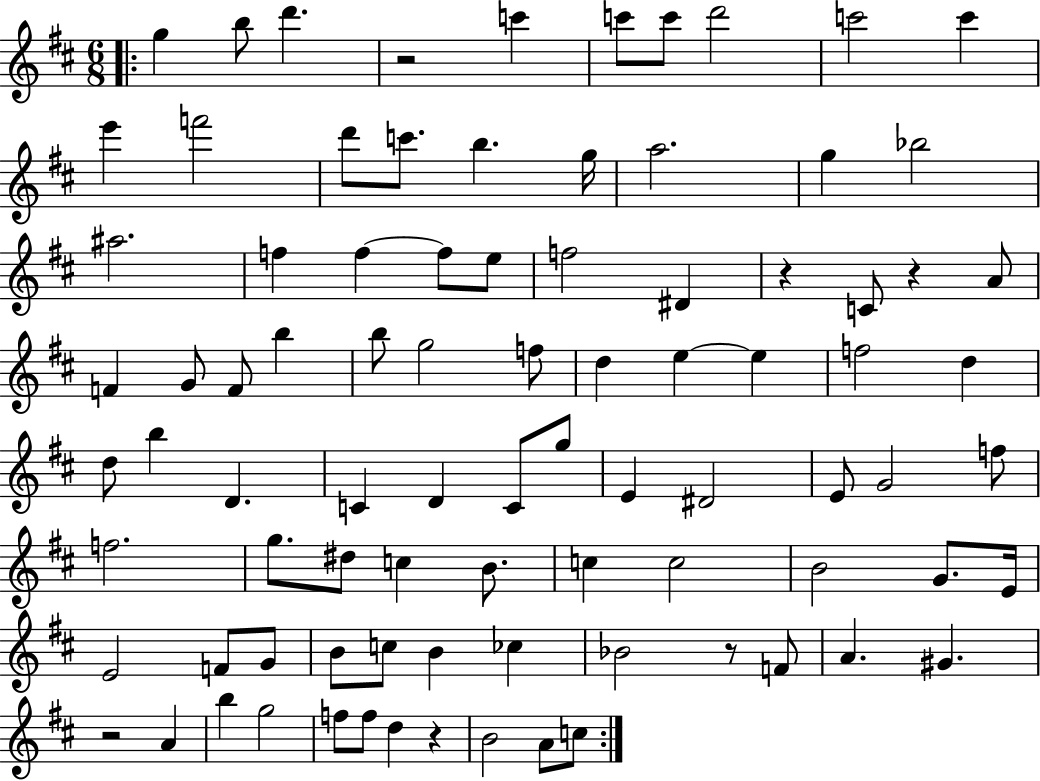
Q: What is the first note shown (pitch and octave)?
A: G5